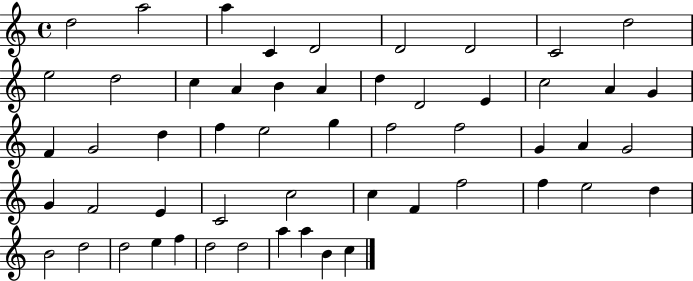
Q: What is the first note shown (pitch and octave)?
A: D5